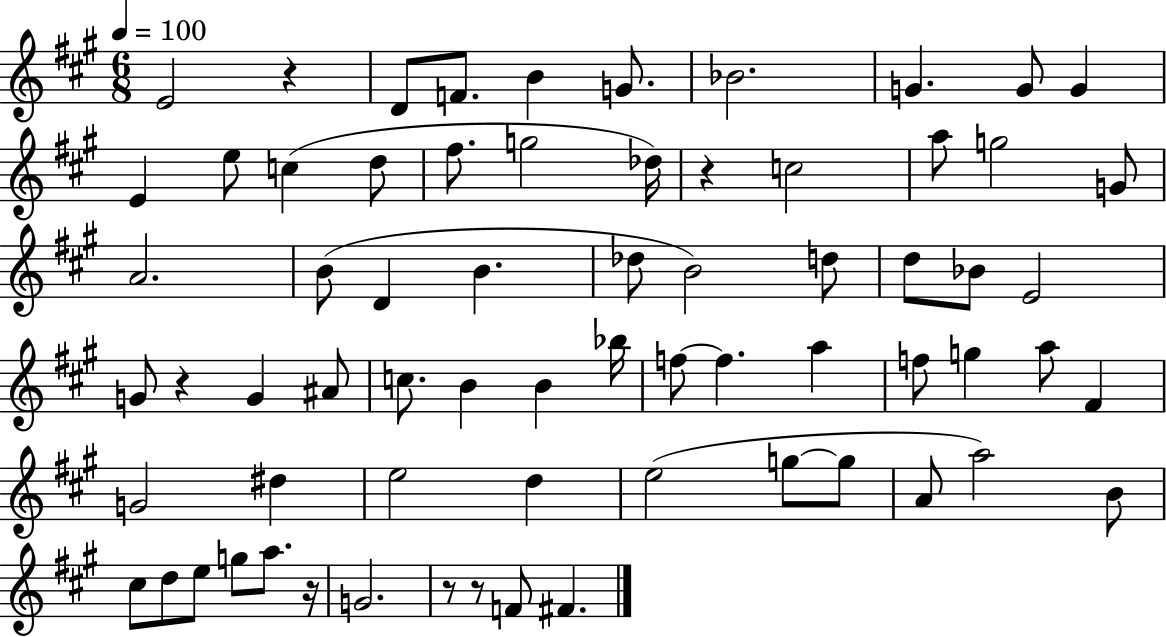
E4/h R/q D4/e F4/e. B4/q G4/e. Bb4/h. G4/q. G4/e G4/q E4/q E5/e C5/q D5/e F#5/e. G5/h Db5/s R/q C5/h A5/e G5/h G4/e A4/h. B4/e D4/q B4/q. Db5/e B4/h D5/e D5/e Bb4/e E4/h G4/e R/q G4/q A#4/e C5/e. B4/q B4/q Bb5/s F5/e F5/q. A5/q F5/e G5/q A5/e F#4/q G4/h D#5/q E5/h D5/q E5/h G5/e G5/e A4/e A5/h B4/e C#5/e D5/e E5/e G5/e A5/e. R/s G4/h. R/e R/e F4/e F#4/q.